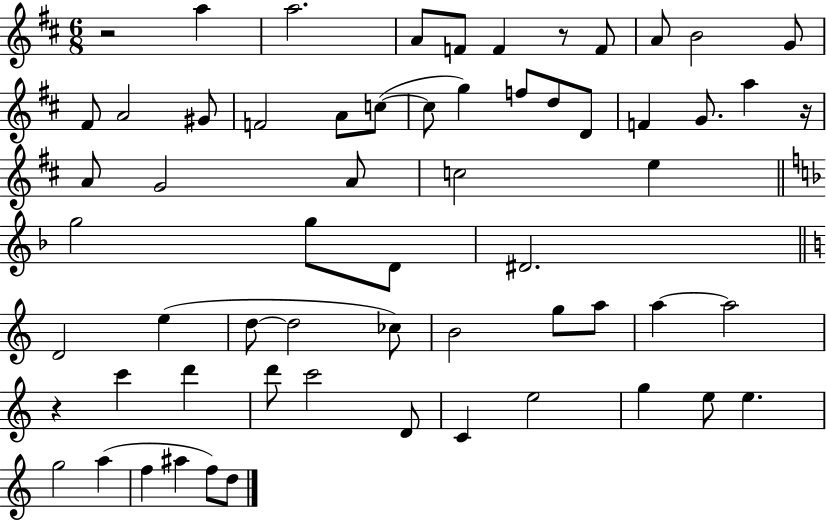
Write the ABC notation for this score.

X:1
T:
M:6/8
L:1/8
K:D
z4 a2 | a6 | A =F =F2 z =F | A B4 G |
F A4 ^G | =F4 A (=c- | =c g2) =f d D | =F2 G3/2 a2 z/2 |
A G4 A | =c4 e2 ||
K:F
g4 g D | ^D6 ||
K:C
D4 (e2 | d- d4 _c) | B4 g a | a2- a4 |
z2 c'2 d'2 | d' c'4 D | C2 e4 | g2 e e3 |
g4 (a2 | f2 ^a2 f) d |]